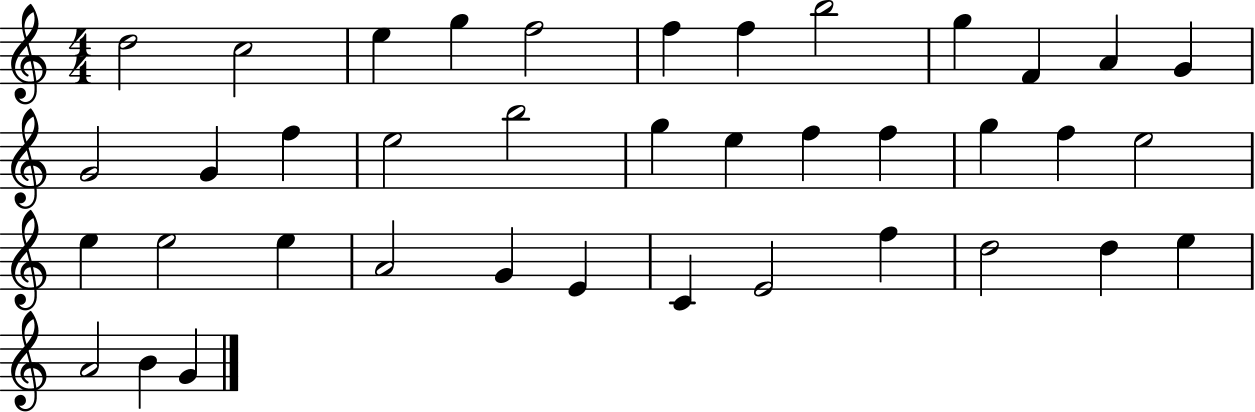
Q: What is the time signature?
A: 4/4